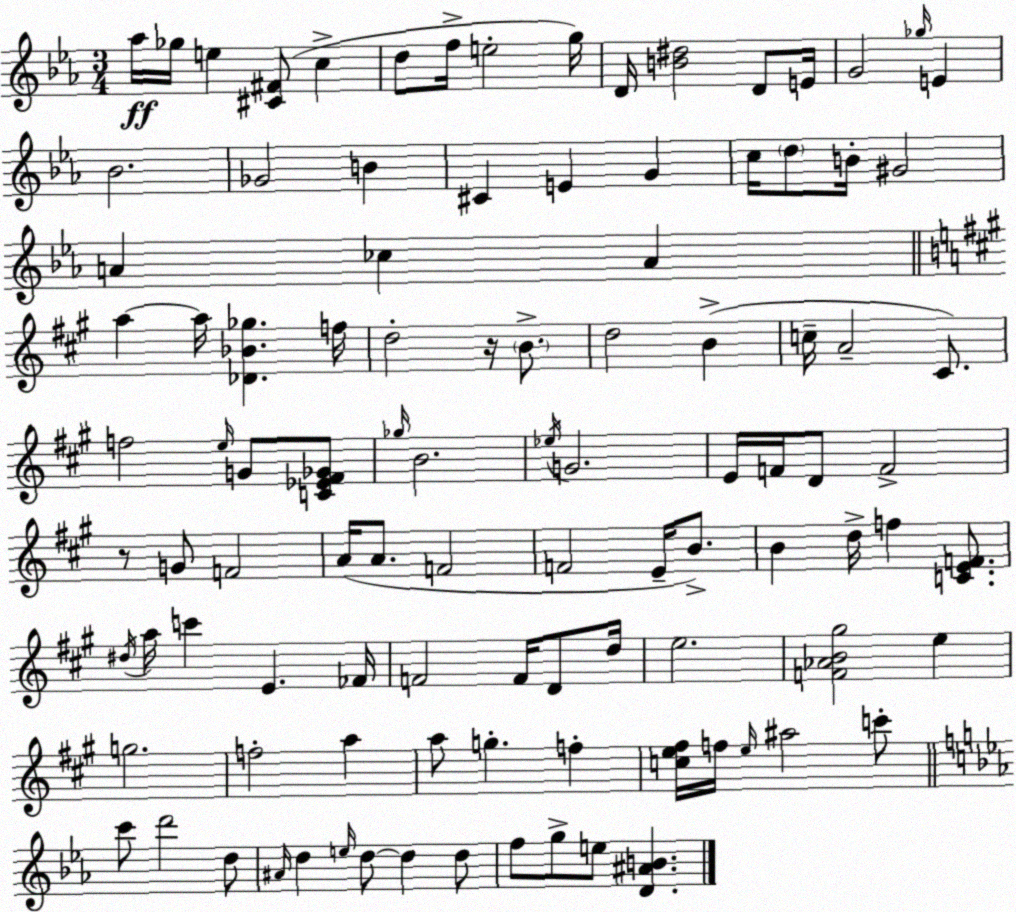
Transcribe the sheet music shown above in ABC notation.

X:1
T:
M:3/4
L:1/8
K:Cm
!ff!a/2 _g/2 =e2 ([^C^F] !accent!=c2 | d !accent!f/2 .=e4 g/2) | D/2 [=B^d]4 =D =E/2 | G4 {_g/2} =E2 |
B6 | _G4 =B2 | ^C2 =E2 G2 | c/2 d .=B/2 ^G4 |
=A2 _c2 =A2 ||
K:A
a2- a/2 [_D_B_g]3 =f/2 | .d4 z/2 !accent!B3/2 | d4 (!accent!B2 | !tenuto!=c/2 !tenuto!A4 ^C3/2) |
=f4 {e/2} =G [=C_E^F_G] | {_g/2} B6 | {/_e/2} =G6 | E/2 =F/2 D !accent!=F4 |
z =G =F4 | (A/2 A3/2 =F4 | =F4 !tenuto!E/2 !accent!B3/2) | B2 !accent!d/2 =f2 [=CE=F]3/2 |
{/^d/2} a/2 =c'2 E3 _F/2 | =F4 =F/2 D d/2 | e6 | [=F_ABg]4 e2 |
=g6 | .=f4 a2 | a .=g3 .=f2 | [=cef]/2 =f/2 {e/2} ^a4 .=c' ||
K:Eb
c' d'4 d | {^A/2} d2 {=e/2} d- d2 d | f !accent!g =e [D^A=B]3 |]